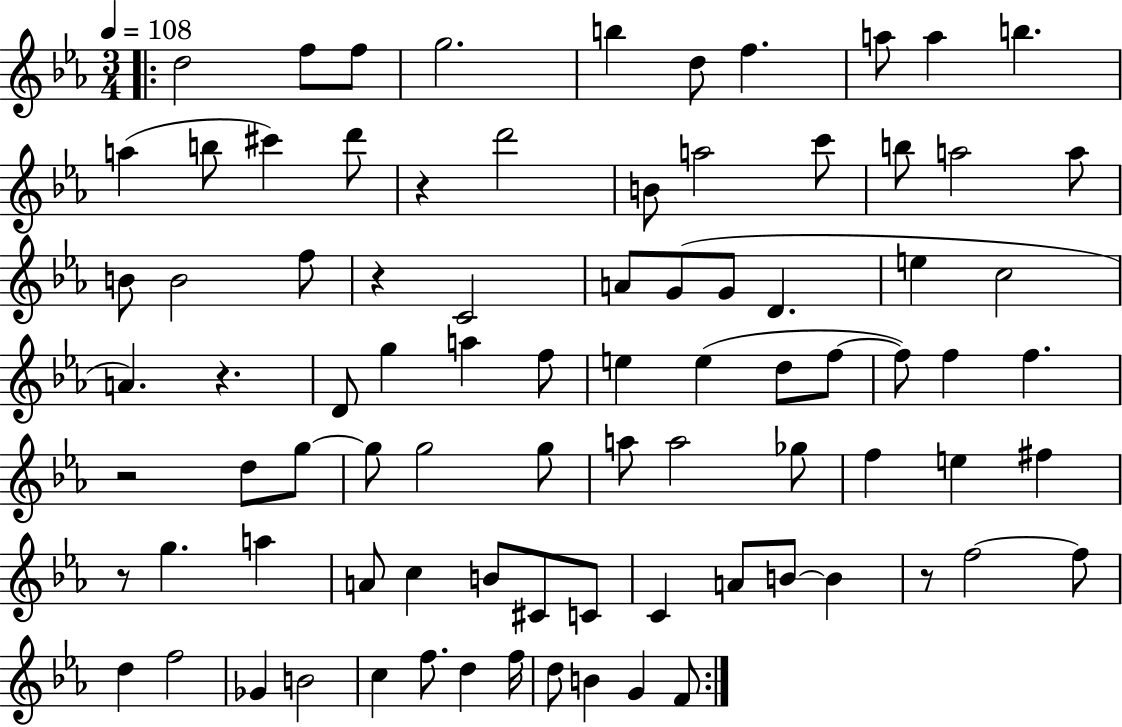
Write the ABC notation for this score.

X:1
T:
M:3/4
L:1/8
Q:1/4=108
K:Eb
|: d4 f f | g6 | =b2 d f3 | =a =a2 =b3 |
(=a2 =b ^c'2) d' | z2 d'4 | =B =a4 c' | =b =a4 =a |
=B =B4 f | z2 C4 | =A (G G D3 | =e2 c4 |
=A3) z3 | D g2 =a2 f | =e2 (=e2 d f- | f) f2 f3 |
z4 d g- | g g4 g | =a =a4 _g | f2 =e2 ^f2 |
z g3 =a2 | =A c2 =B ^C =C | C2 =A =B- =B2 | z f4- f |
d2 f4 | _G2 =B4 | c2 f3/2 d2 f/2 | d =B2 G2 F :|